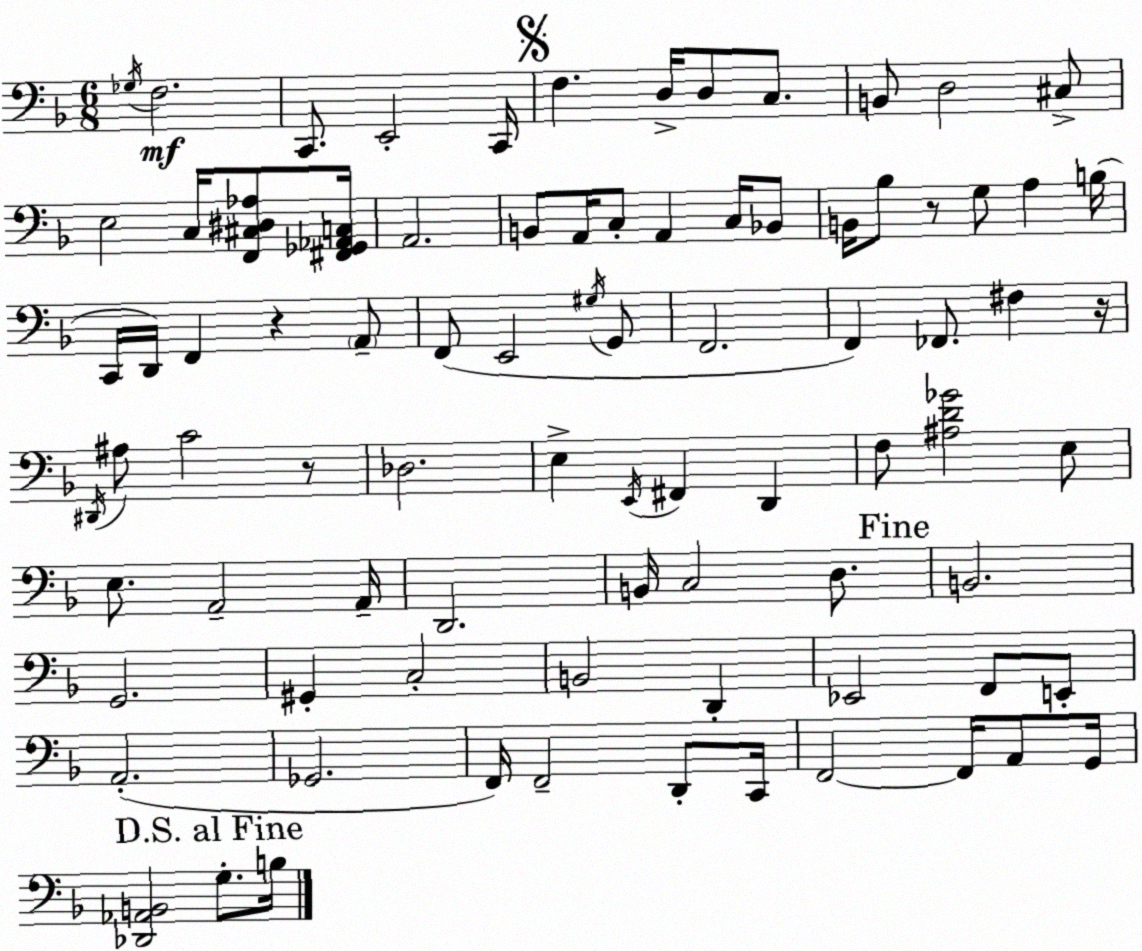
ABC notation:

X:1
T:
M:6/8
L:1/8
K:F clef=bass
{/_G,/2} !mf!F,6 | C,,3/2 .E,,4 C,,/2 !segno!| F,3 !accent!D,/2 D, C,3/2 | =B,, D,4 !accent!^C, |
E,4 C,/2 [F,,^C,^D,_A,] [^F,,_G,,_A,,=C,]/2 | A,,6 | =B,, A,,/2 .C, A,,2 C,/2 _B,, | =B,,/2 _B, z G, A,2 (=B,/2 |
C,,/2 D,,/2) F,,2 z2 !tenuto!A,, | (F,, E,,4 {/^G,/2} =G,, | F,,6 | F,,2) _F,,3/2 ^F,2 z/2 |
{/^D,,/2} ^A, C4 z | _D,6 | !accent!E,2 {/E,,/2} ^F,,2 D,,2 | F, [^A,D_G]4 E, |
E,3/2 !tenuto!A,,4 !tenuto!A,,/2 | D,,6 | =B,,/2 C,4 D,3/2 "^Fine"| =B,,6 |
G,,6 | .^G,,2 .C,4 | =B,,4 .D,,2 | _E,,4 F,, .=E,, |
(.A,,6 | _G,,6 | F,,/2) !tenuto!F,,4 .D,, C,,/2 | F,,4- F,,/2 A,, G,,/2 |
[_D,,_A,,=B,,]4 .G,3/2 =B,/2 "^D.S. al Fine"|]